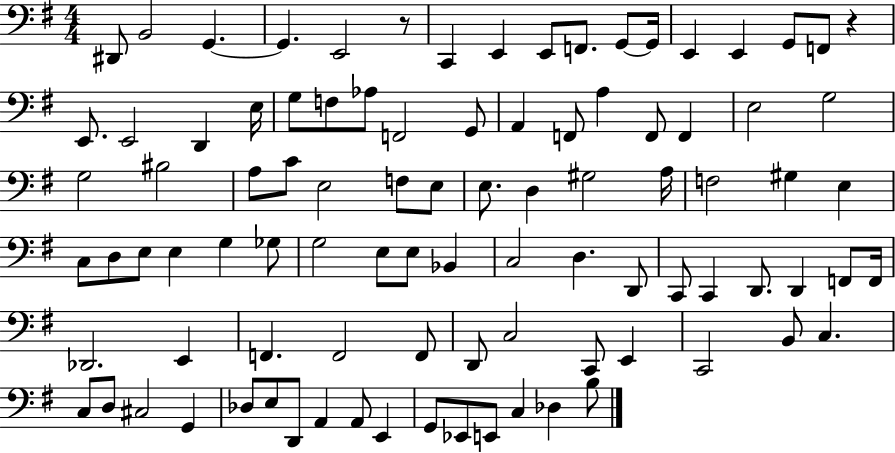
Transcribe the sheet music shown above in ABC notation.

X:1
T:
M:4/4
L:1/8
K:G clef=bass
^D,, B,,4 G,,3- | G,,3 E,,4 z | C,,2 E,,2 E,, =F,,3/2 G,,- G,,/2 | E,,2 E,,2 G,, =F,, z2 |
E,,3/2 E,,4 D,,2 E,/2 | G, =F, _A, =F,,4 G,, | A,,2 =F,, A,2 =F,, =F,,2 | E,4 G,4 |
G,4 ^B,4 | A, C E,4 =F, E, | E,3/2 D,2 ^G,4 A,/2 | =F,4 ^G,2 E,2 |
C, D, E, E,2 G,2 _G, | G,4 E, E, _B,,2 | C,4 D,3 D,, | C,, C,,2 D,,3/2 D,,2 =F,, =F,,/2 |
_D,,6 E,,2 | =F,,3 =F,,4 =F,, | D,, C,4 C,, E,,2 | C,,4 B,, C,3 |
C, D, ^C,4 G,,2 | _D, E, =D,, A,,2 A,, E,,2 | G,, _E,, =E,, C,2 _D,2 B, |]